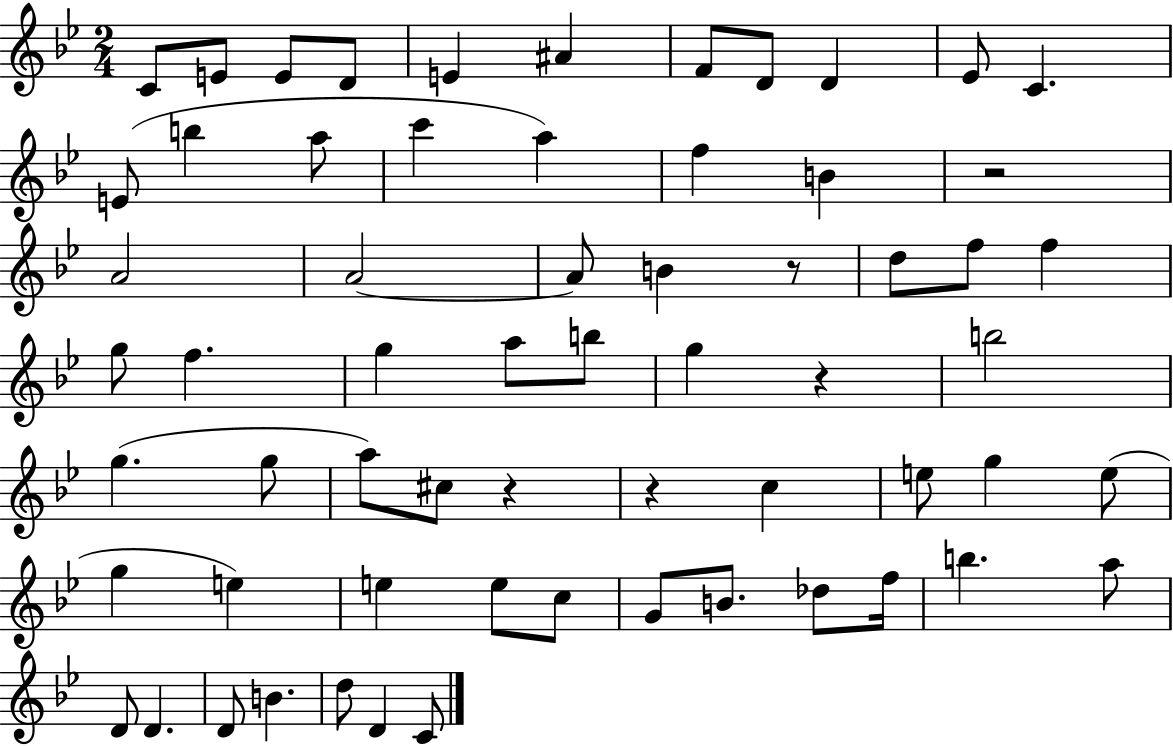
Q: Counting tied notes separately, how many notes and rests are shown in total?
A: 63